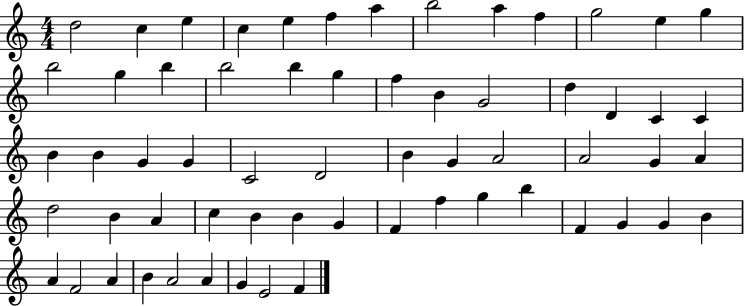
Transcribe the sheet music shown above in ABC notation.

X:1
T:
M:4/4
L:1/8
K:C
d4 c2 e2 | c2 e2 f2 a2 | b4 a2 f2 | g4 e2 g2 |
b4 g2 b2 | b4 b2 g2 | f2 B2 G4 | d2 D2 C2 C2 |
B2 B2 G2 G2 | C4 D4 | B2 G2 A4 | A4 G2 A2 |
d4 B2 A2 | c2 B2 B2 G2 | F2 f2 g2 b2 | F2 G2 G2 B2 |
A2 F4 A2 | B2 A4 A2 | G2 E4 F2 |]